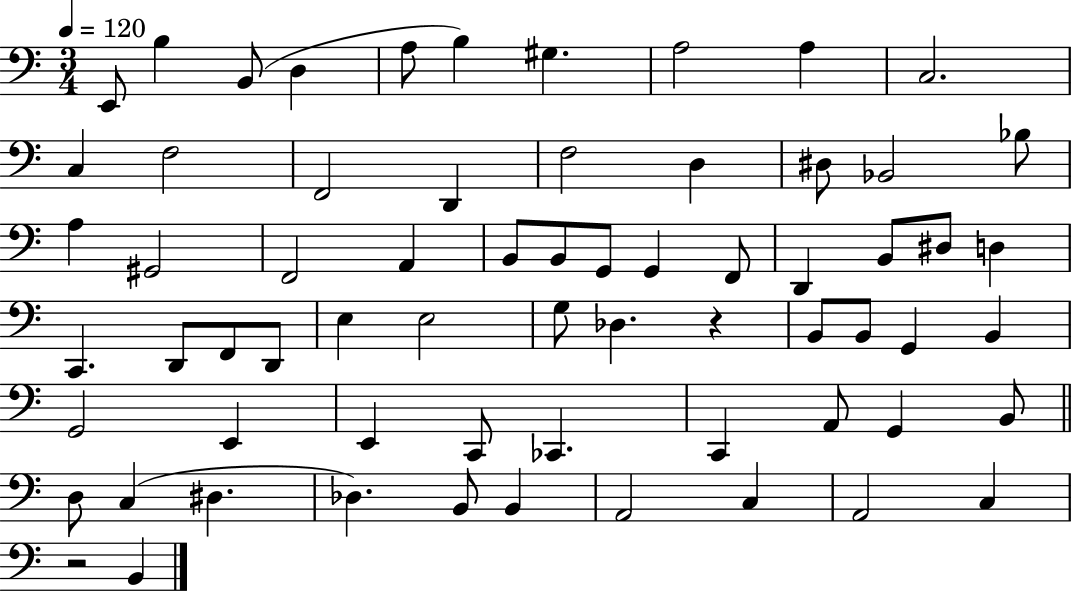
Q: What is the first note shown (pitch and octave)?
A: E2